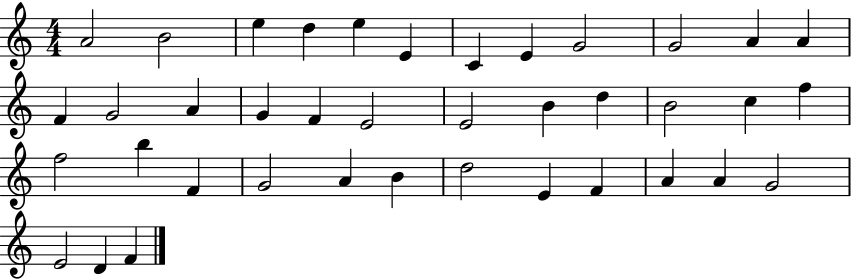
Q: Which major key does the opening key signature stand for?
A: C major